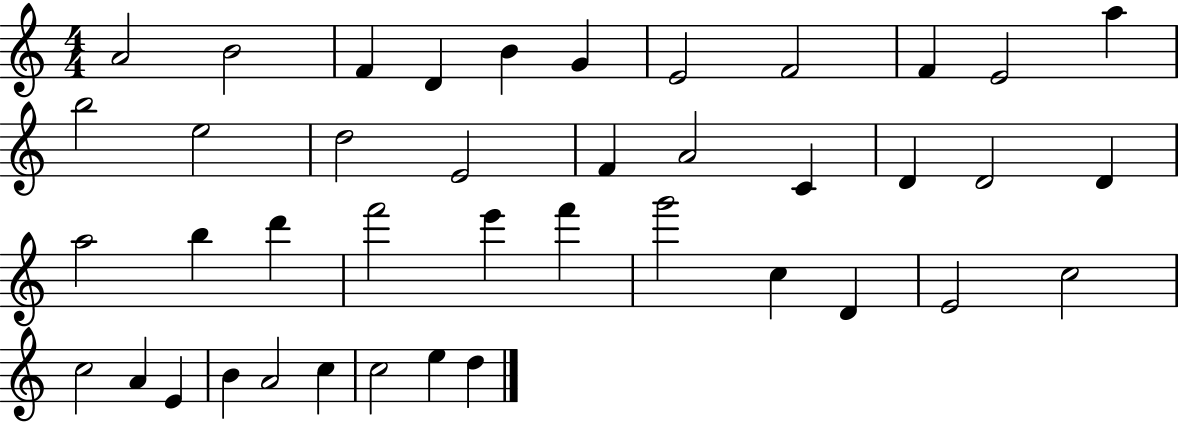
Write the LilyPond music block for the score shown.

{
  \clef treble
  \numericTimeSignature
  \time 4/4
  \key c \major
  a'2 b'2 | f'4 d'4 b'4 g'4 | e'2 f'2 | f'4 e'2 a''4 | \break b''2 e''2 | d''2 e'2 | f'4 a'2 c'4 | d'4 d'2 d'4 | \break a''2 b''4 d'''4 | f'''2 e'''4 f'''4 | g'''2 c''4 d'4 | e'2 c''2 | \break c''2 a'4 e'4 | b'4 a'2 c''4 | c''2 e''4 d''4 | \bar "|."
}